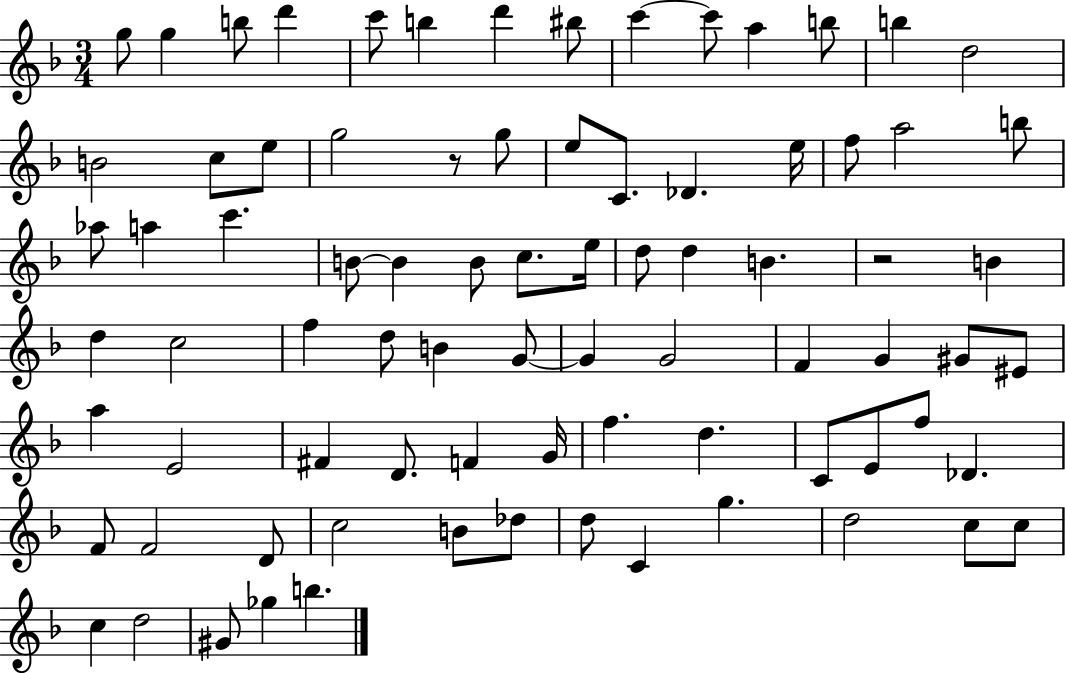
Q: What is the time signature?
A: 3/4